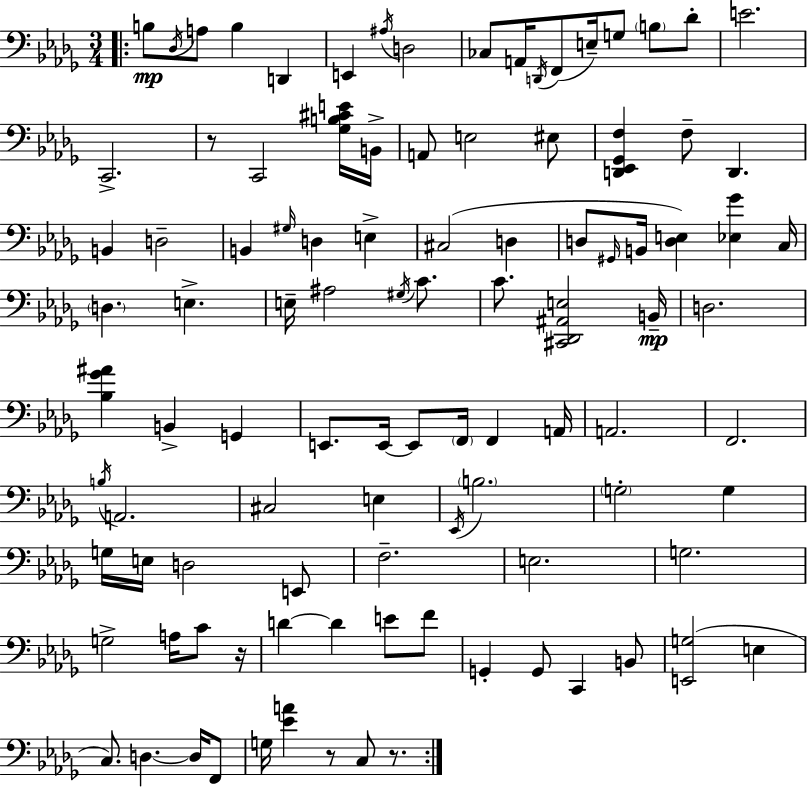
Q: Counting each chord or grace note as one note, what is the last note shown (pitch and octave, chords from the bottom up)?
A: C3